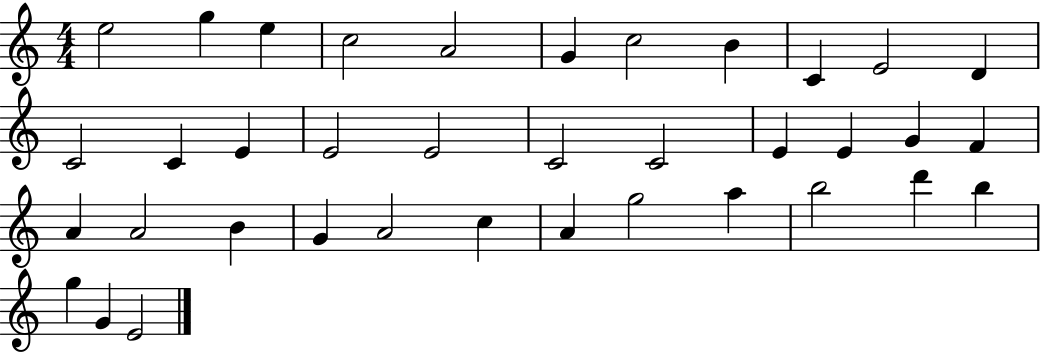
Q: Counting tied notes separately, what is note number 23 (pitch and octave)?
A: A4